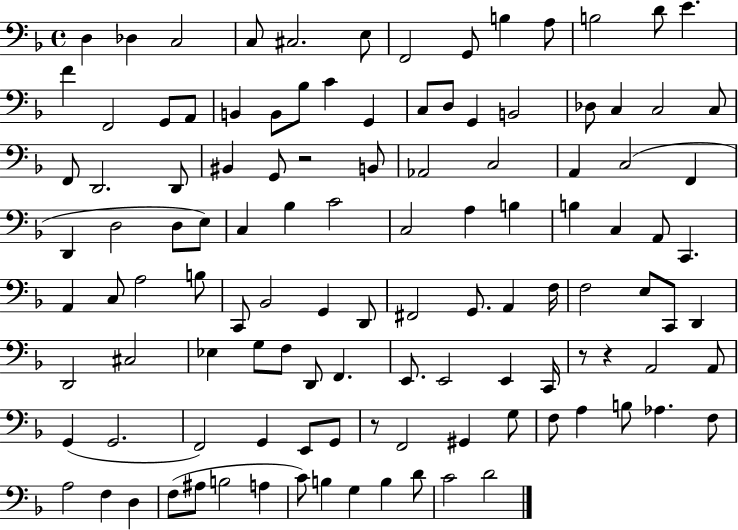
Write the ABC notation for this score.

X:1
T:
M:C
L:1/8
K:F clef=bass
D,2 _D,2 C,4 | C, ^C,6 E, | F,,4 G,, =B,2 A, | =B,4 D E3 |
F2 F,,4 G,, A,, | =B,,2 =B,, _B, C2 G,,2 | C, D, G,,2 =B,,4 | _D, C,2 C,4 C, |
F,, D,,6 D,, | ^B,,2 G,, z4 =B,, | _A,,4 C,4 | A,,2 (C,4 F,,2 |
D,,2 D,4 D, E,) | C,2 B,2 C4 | C,4 A,2 =B,2 | =B,2 C,2 A,, C,,3 |
A,,2 C, A,4 =B, | C,, B,,4 G,,2 D,, | ^F,,4 G,,3/2 A,,2 =F,/2 | F,4 E, C,, D,,2 |
D,,4 ^C,4 | _E,2 G, F, D,, F,,3 | E,,3/2 E,,4 E,,2 C,,/2 | z z2 A,,4 A,, |
(G,,2 G,,6 | F,,4) G,,2 E,, G,, | z F,,4 ^G,,2 =G, | F, A,2 =B, _A,3 F, |
A,4 F,2 D,2 | (F, ^A, =B,4 =A,2 | C) =B,2 G,2 =B,2 D | C4 D4 |]